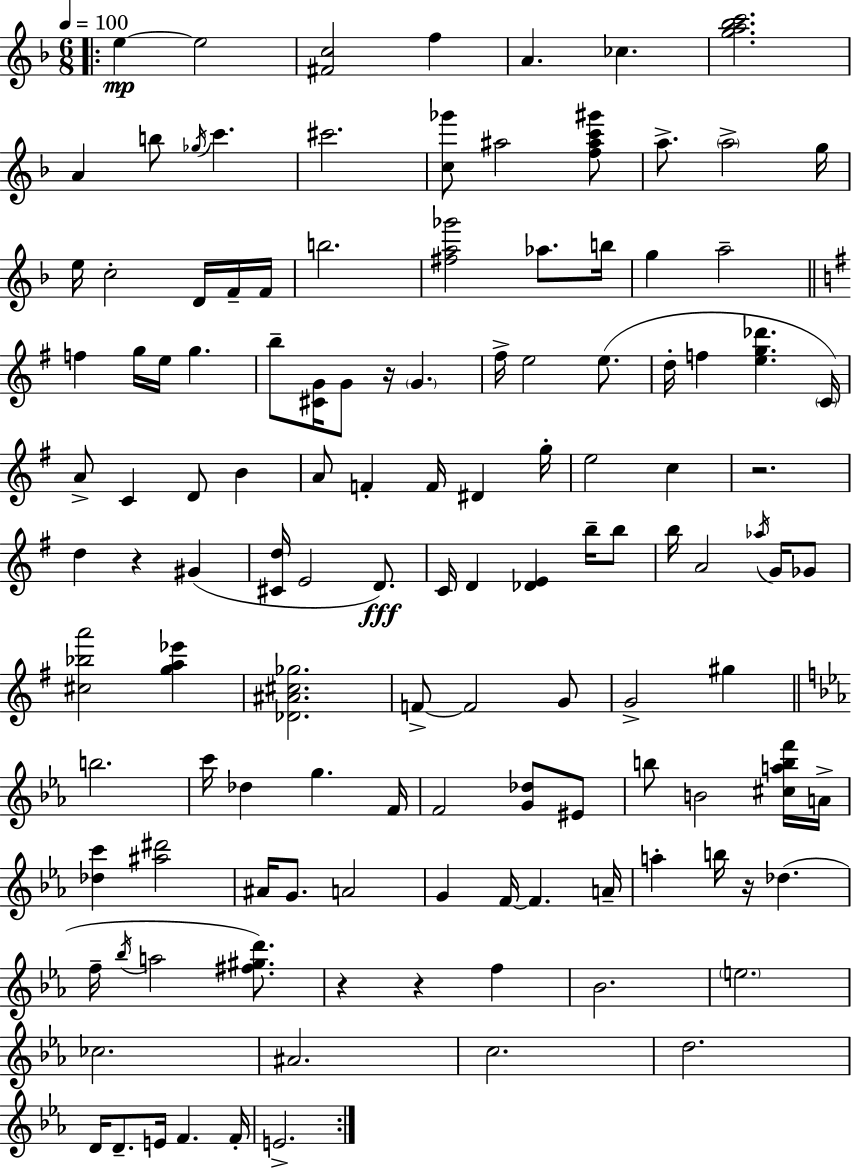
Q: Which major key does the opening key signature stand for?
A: F major